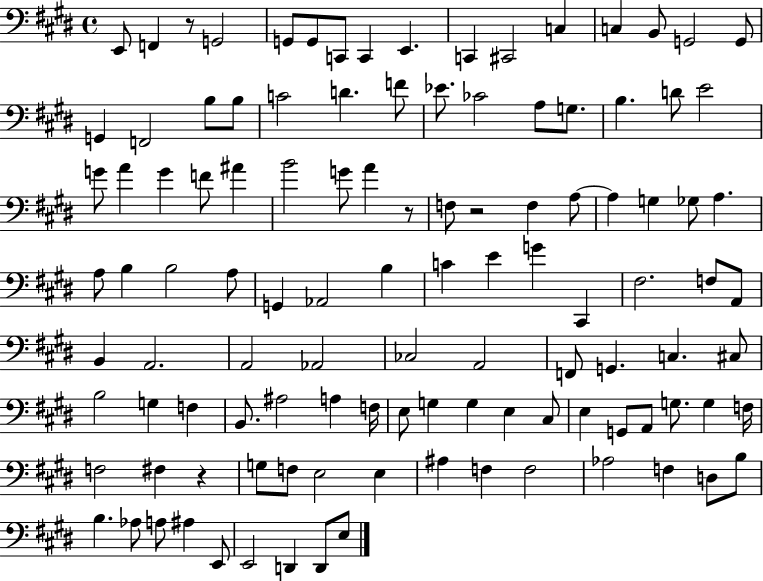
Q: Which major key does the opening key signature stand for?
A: E major